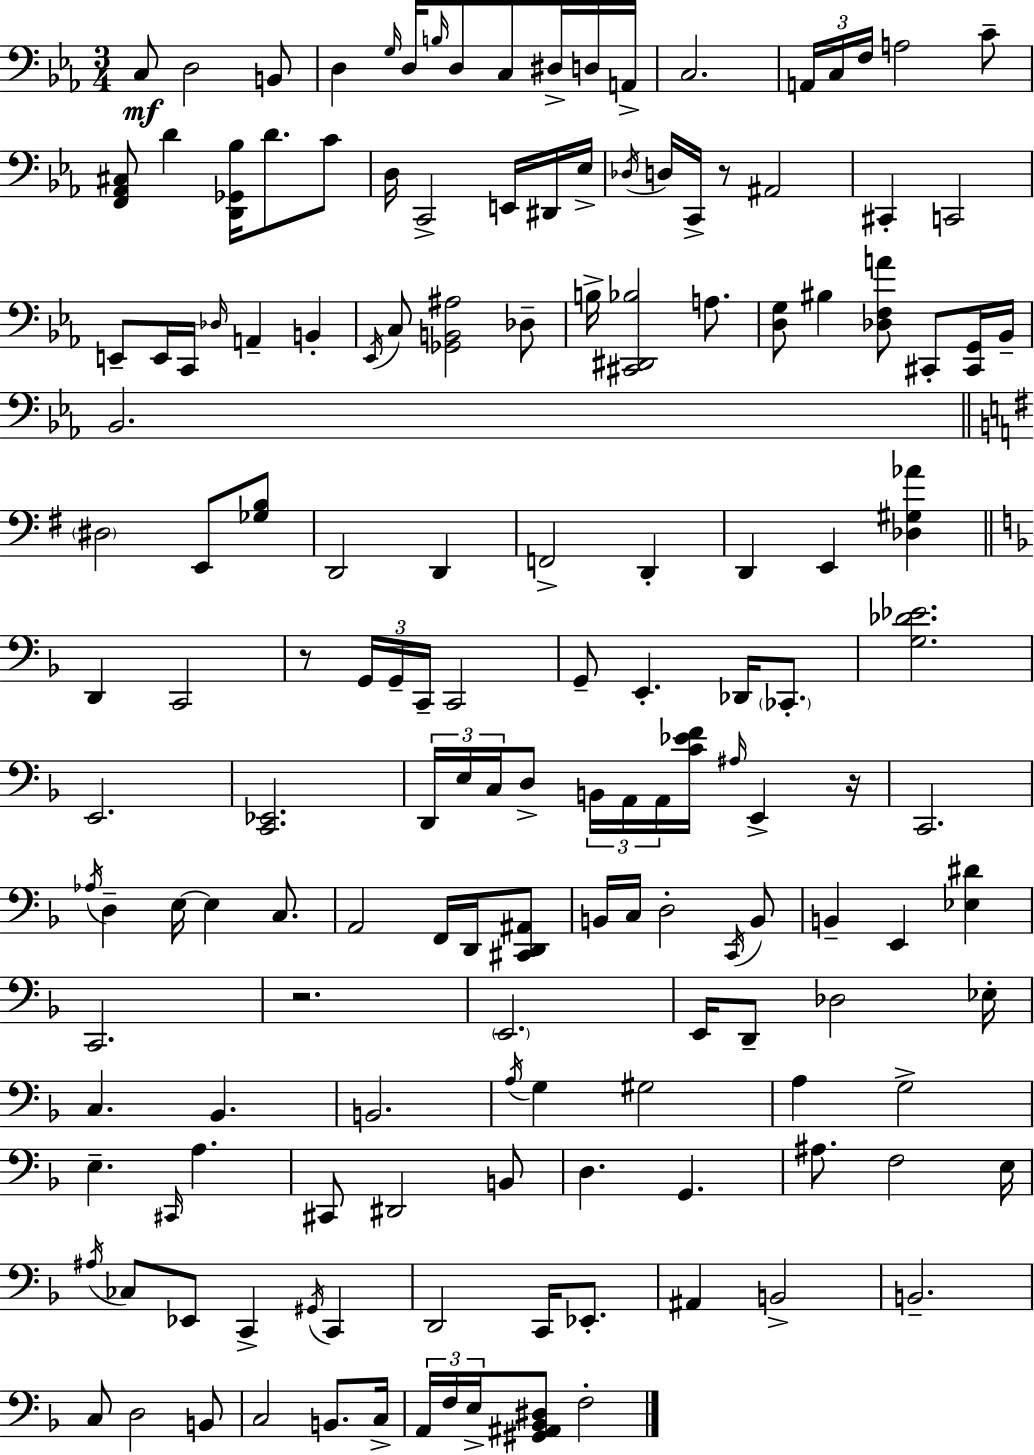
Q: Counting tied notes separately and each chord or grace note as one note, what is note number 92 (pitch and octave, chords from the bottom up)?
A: E3